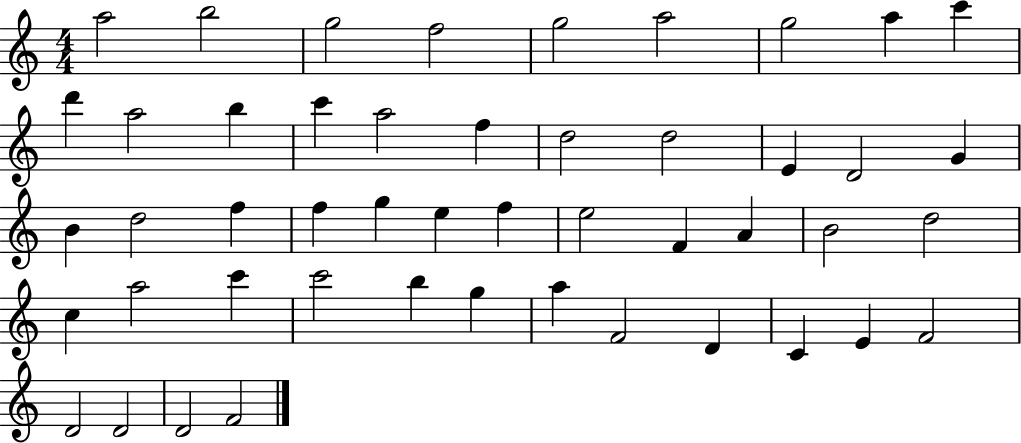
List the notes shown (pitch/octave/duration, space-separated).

A5/h B5/h G5/h F5/h G5/h A5/h G5/h A5/q C6/q D6/q A5/h B5/q C6/q A5/h F5/q D5/h D5/h E4/q D4/h G4/q B4/q D5/h F5/q F5/q G5/q E5/q F5/q E5/h F4/q A4/q B4/h D5/h C5/q A5/h C6/q C6/h B5/q G5/q A5/q F4/h D4/q C4/q E4/q F4/h D4/h D4/h D4/h F4/h